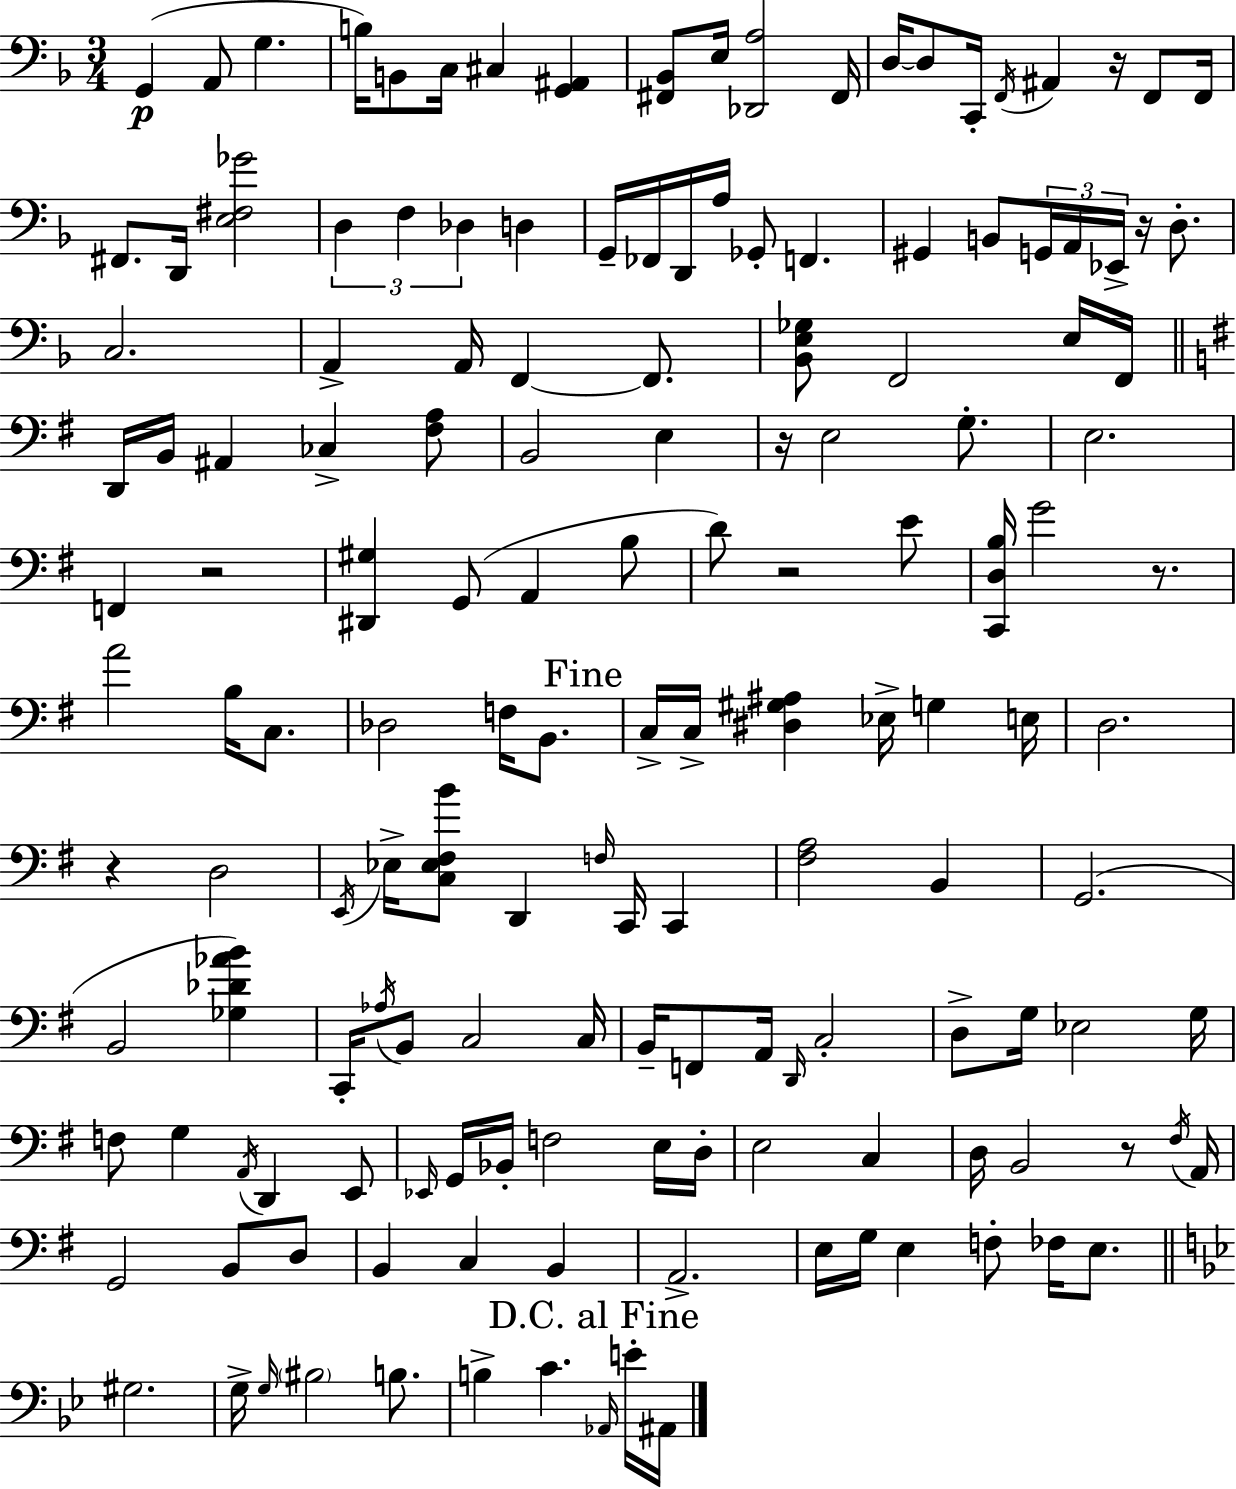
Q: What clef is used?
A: bass